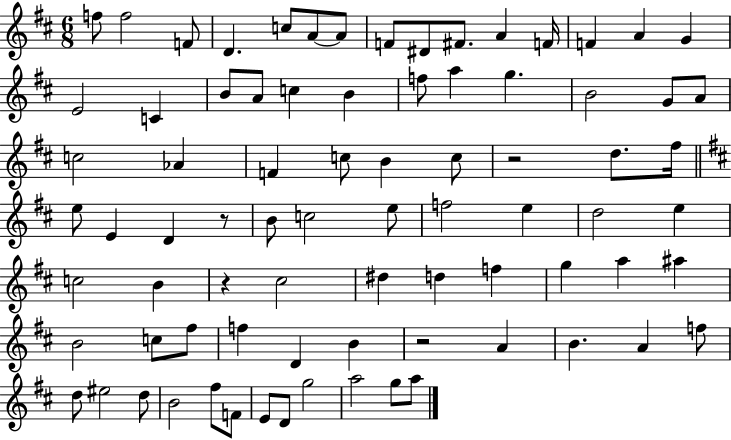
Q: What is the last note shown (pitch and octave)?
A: A5